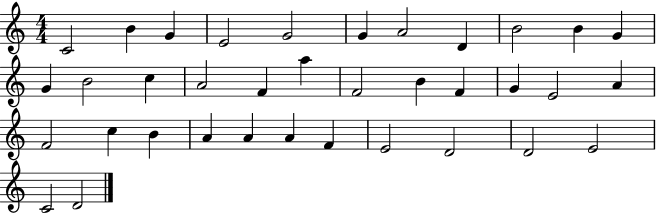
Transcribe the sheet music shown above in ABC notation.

X:1
T:
M:4/4
L:1/8
K:C
C4 B2 G2 | E4 G4 | G2 A4 D2 | B4 B2 G2 |
G2 B4 c2 | A4 F2 a2 | F4 B2 F2 | G2 E4 A2 |
F4 c2 B2 | A2 A2 A2 F2 | E4 D4 | D4 E4 |
C4 D4 |]